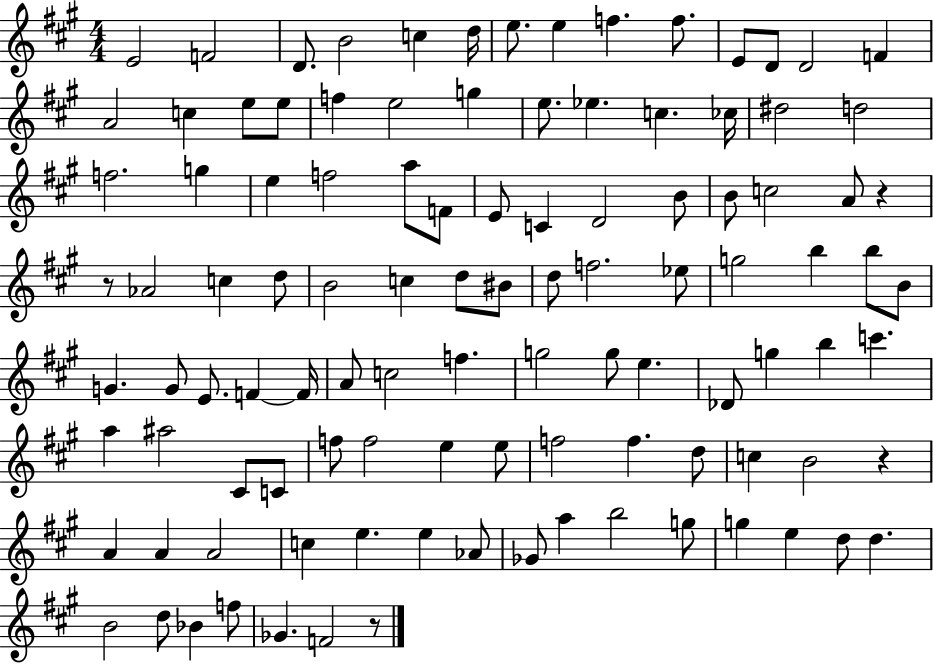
E4/h F4/h D4/e. B4/h C5/q D5/s E5/e. E5/q F5/q. F5/e. E4/e D4/e D4/h F4/q A4/h C5/q E5/e E5/e F5/q E5/h G5/q E5/e. Eb5/q. C5/q. Cb5/s D#5/h D5/h F5/h. G5/q E5/q F5/h A5/e F4/e E4/e C4/q D4/h B4/e B4/e C5/h A4/e R/q R/e Ab4/h C5/q D5/e B4/h C5/q D5/e B#4/e D5/e F5/h. Eb5/e G5/h B5/q B5/e B4/e G4/q. G4/e E4/e. F4/q F4/s A4/e C5/h F5/q. G5/h G5/e E5/q. Db4/e G5/q B5/q C6/q. A5/q A#5/h C#4/e C4/e F5/e F5/h E5/q E5/e F5/h F5/q. D5/e C5/q B4/h R/q A4/q A4/q A4/h C5/q E5/q. E5/q Ab4/e Gb4/e A5/q B5/h G5/e G5/q E5/q D5/e D5/q. B4/h D5/e Bb4/q F5/e Gb4/q. F4/h R/e